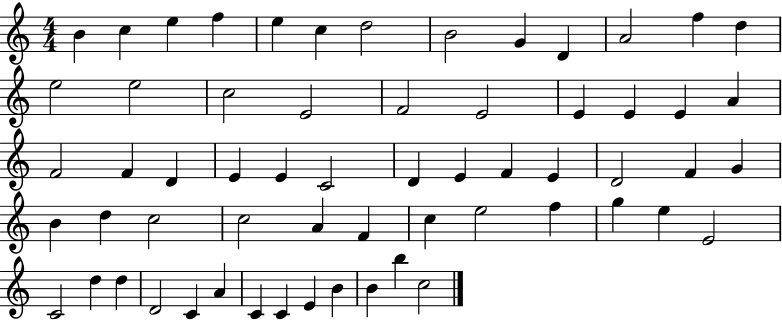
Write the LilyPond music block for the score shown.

{
  \clef treble
  \numericTimeSignature
  \time 4/4
  \key c \major
  b'4 c''4 e''4 f''4 | e''4 c''4 d''2 | b'2 g'4 d'4 | a'2 f''4 d''4 | \break e''2 e''2 | c''2 e'2 | f'2 e'2 | e'4 e'4 e'4 a'4 | \break f'2 f'4 d'4 | e'4 e'4 c'2 | d'4 e'4 f'4 e'4 | d'2 f'4 g'4 | \break b'4 d''4 c''2 | c''2 a'4 f'4 | c''4 e''2 f''4 | g''4 e''4 e'2 | \break c'2 d''4 d''4 | d'2 c'4 a'4 | c'4 c'4 e'4 b'4 | b'4 b''4 c''2 | \break \bar "|."
}